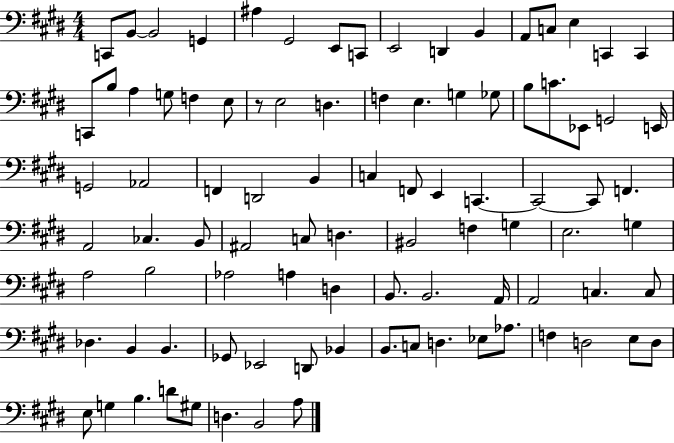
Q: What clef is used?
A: bass